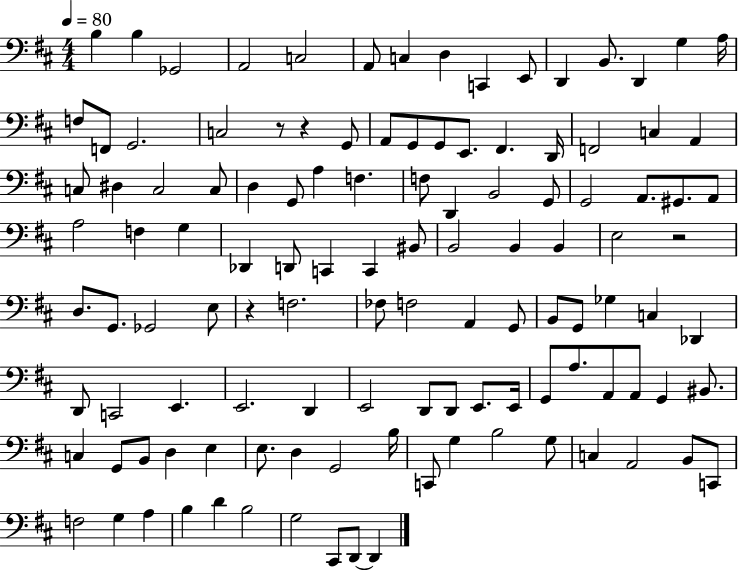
{
  \clef bass
  \numericTimeSignature
  \time 4/4
  \key d \major
  \tempo 4 = 80
  b4 b4 ges,2 | a,2 c2 | a,8 c4 d4 c,4 e,8 | d,4 b,8. d,4 g4 a16 | \break f8 f,8 g,2. | c2 r8 r4 g,8 | a,8 g,8 g,8 e,8. fis,4. d,16 | f,2 c4 a,4 | \break c8 dis4 c2 c8 | d4 g,8 a4 f4. | f8 d,4 b,2 g,8 | g,2 a,8. gis,8. a,8 | \break a2 f4 g4 | des,4 d,8 c,4 c,4 bis,8 | b,2 b,4 b,4 | e2 r2 | \break d8. g,8. ges,2 e8 | r4 f2. | fes8 f2 a,4 g,8 | b,8 g,8 ges4 c4 des,4 | \break d,8 c,2 e,4. | e,2. d,4 | e,2 d,8 d,8 e,8. e,16 | g,8 a8. a,8 a,8 g,4 bis,8. | \break c4 g,8 b,8 d4 e4 | e8. d4 g,2 b16 | c,8 g4 b2 g8 | c4 a,2 b,8 c,8 | \break f2 g4 a4 | b4 d'4 b2 | g2 cis,8 d,8~ d,4 | \bar "|."
}